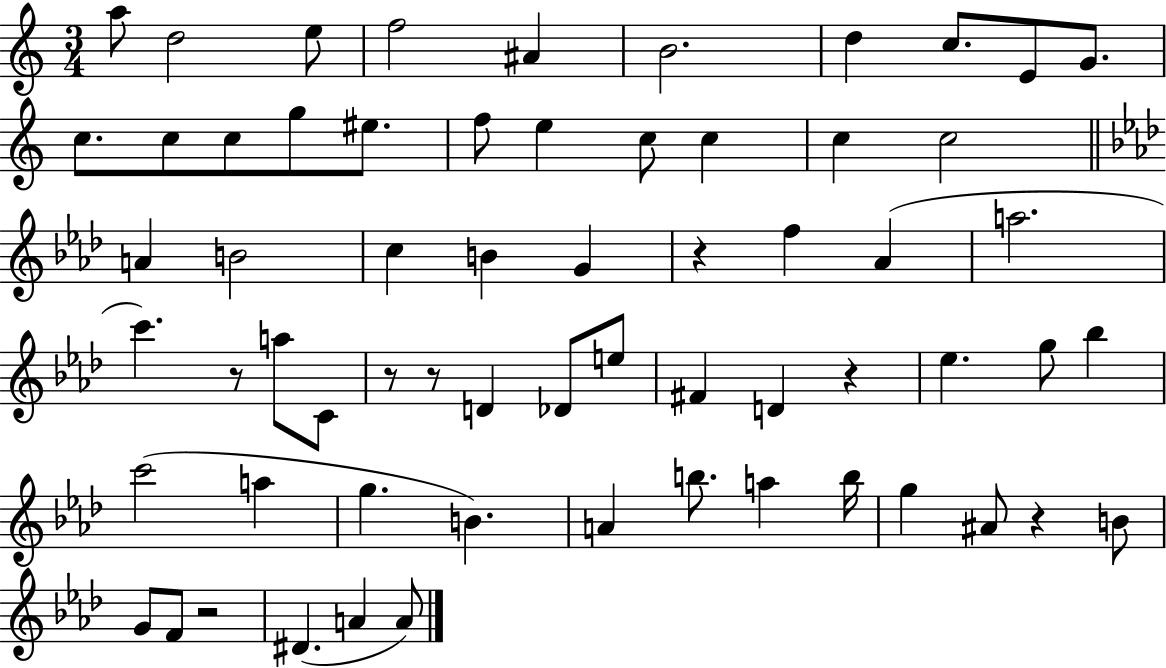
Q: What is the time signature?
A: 3/4